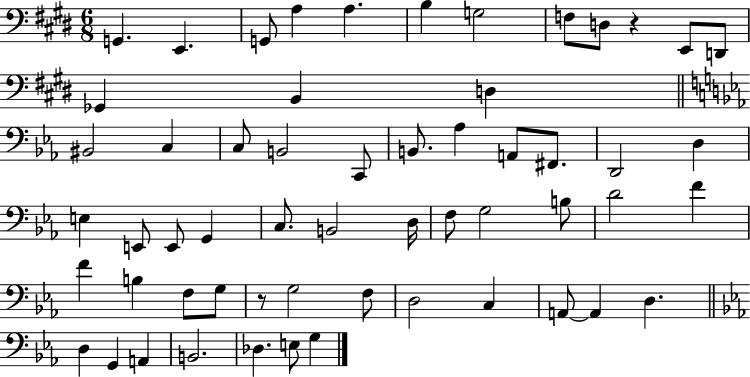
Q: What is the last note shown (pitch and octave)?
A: G3